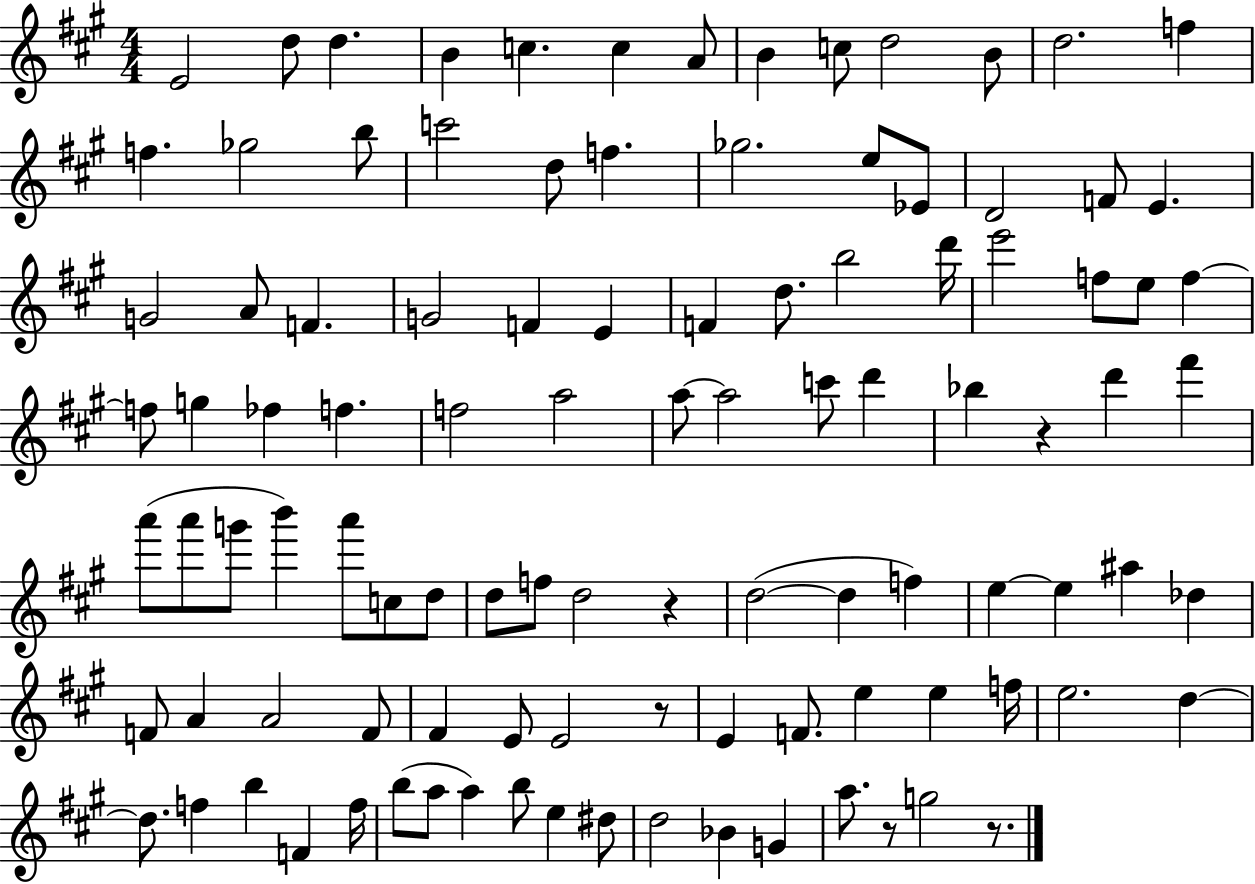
E4/h D5/e D5/q. B4/q C5/q. C5/q A4/e B4/q C5/e D5/h B4/e D5/h. F5/q F5/q. Gb5/h B5/e C6/h D5/e F5/q. Gb5/h. E5/e Eb4/e D4/h F4/e E4/q. G4/h A4/e F4/q. G4/h F4/q E4/q F4/q D5/e. B5/h D6/s E6/h F5/e E5/e F5/q F5/e G5/q Fb5/q F5/q. F5/h A5/h A5/e A5/h C6/e D6/q Bb5/q R/q D6/q F#6/q A6/e A6/e G6/e B6/q A6/e C5/e D5/e D5/e F5/e D5/h R/q D5/h D5/q F5/q E5/q E5/q A#5/q Db5/q F4/e A4/q A4/h F4/e F#4/q E4/e E4/h R/e E4/q F4/e. E5/q E5/q F5/s E5/h. D5/q D5/e. F5/q B5/q F4/q F5/s B5/e A5/e A5/q B5/e E5/q D#5/e D5/h Bb4/q G4/q A5/e. R/e G5/h R/e.